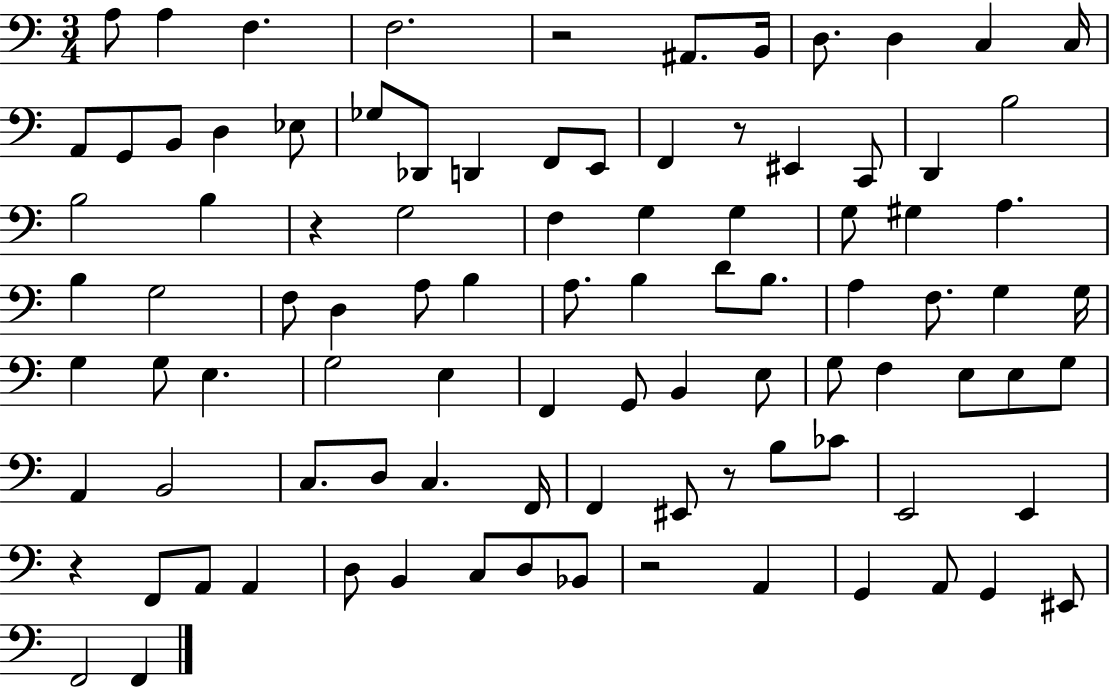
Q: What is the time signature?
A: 3/4